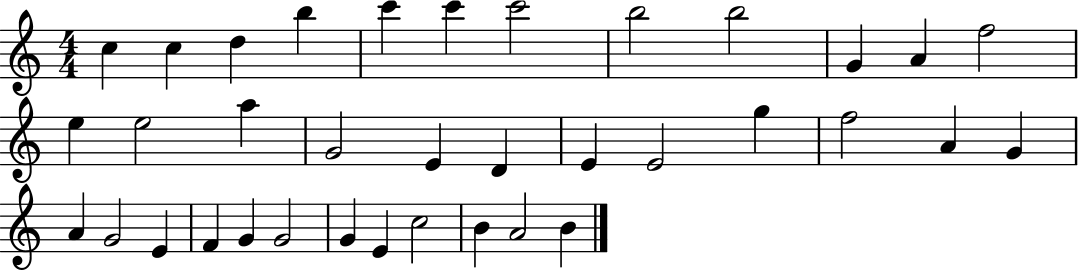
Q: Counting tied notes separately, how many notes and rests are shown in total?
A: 36